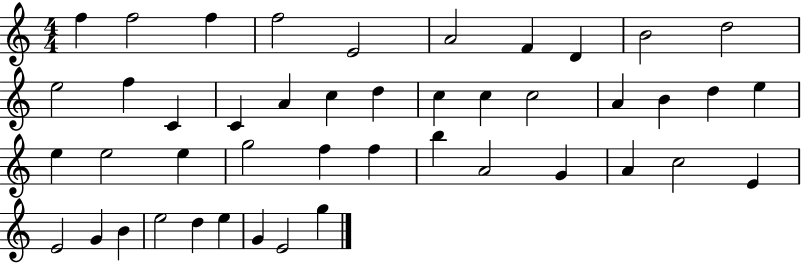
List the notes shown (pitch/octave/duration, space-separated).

F5/q F5/h F5/q F5/h E4/h A4/h F4/q D4/q B4/h D5/h E5/h F5/q C4/q C4/q A4/q C5/q D5/q C5/q C5/q C5/h A4/q B4/q D5/q E5/q E5/q E5/h E5/q G5/h F5/q F5/q B5/q A4/h G4/q A4/q C5/h E4/q E4/h G4/q B4/q E5/h D5/q E5/q G4/q E4/h G5/q